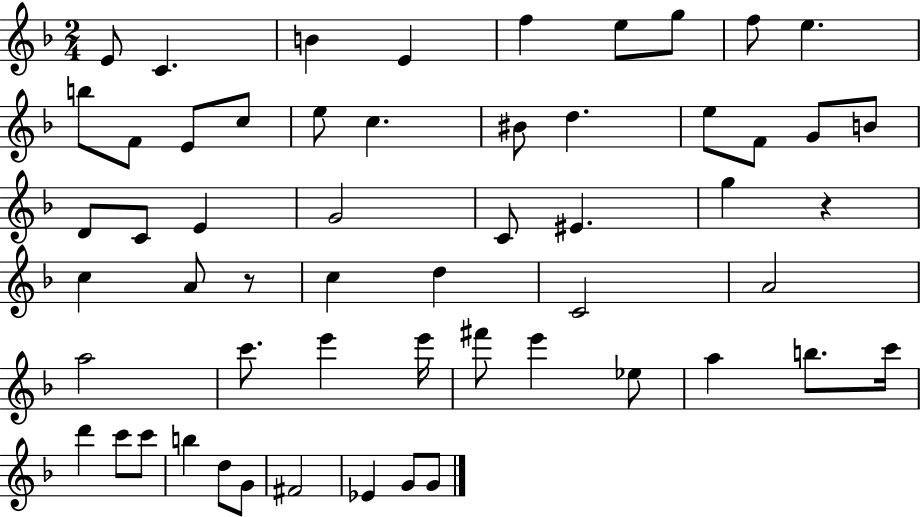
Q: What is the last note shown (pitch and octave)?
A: G4